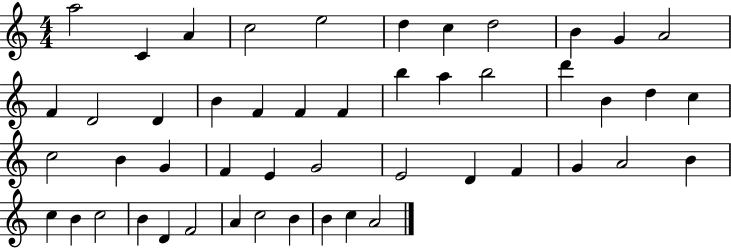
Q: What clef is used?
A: treble